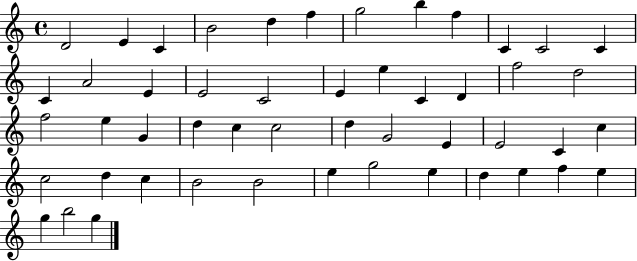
{
  \clef treble
  \time 4/4
  \defaultTimeSignature
  \key c \major
  d'2 e'4 c'4 | b'2 d''4 f''4 | g''2 b''4 f''4 | c'4 c'2 c'4 | \break c'4 a'2 e'4 | e'2 c'2 | e'4 e''4 c'4 d'4 | f''2 d''2 | \break f''2 e''4 g'4 | d''4 c''4 c''2 | d''4 g'2 e'4 | e'2 c'4 c''4 | \break c''2 d''4 c''4 | b'2 b'2 | e''4 g''2 e''4 | d''4 e''4 f''4 e''4 | \break g''4 b''2 g''4 | \bar "|."
}